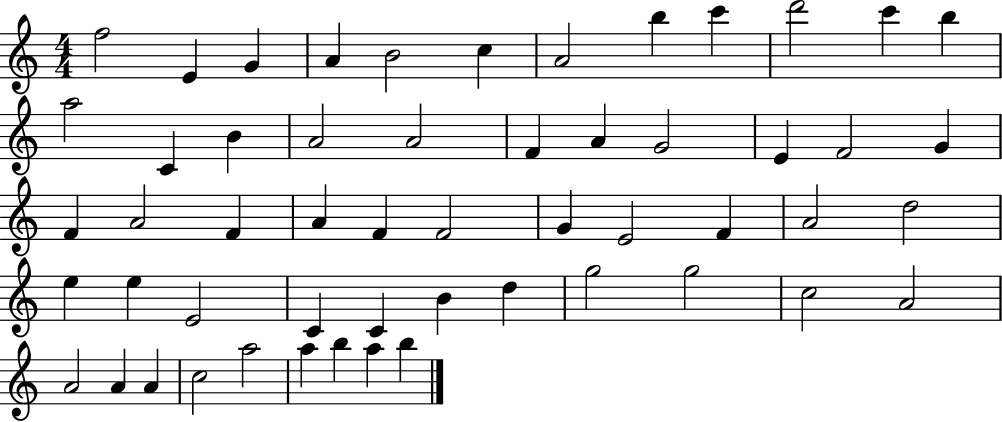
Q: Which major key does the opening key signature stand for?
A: C major